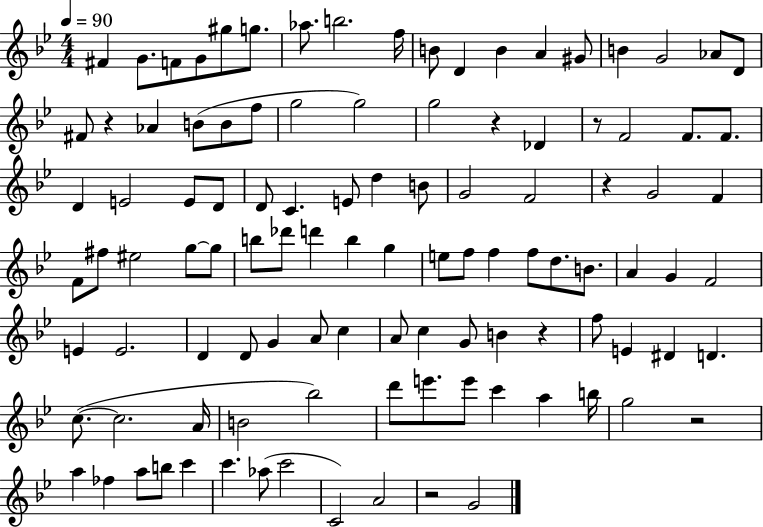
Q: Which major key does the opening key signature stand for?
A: Bb major